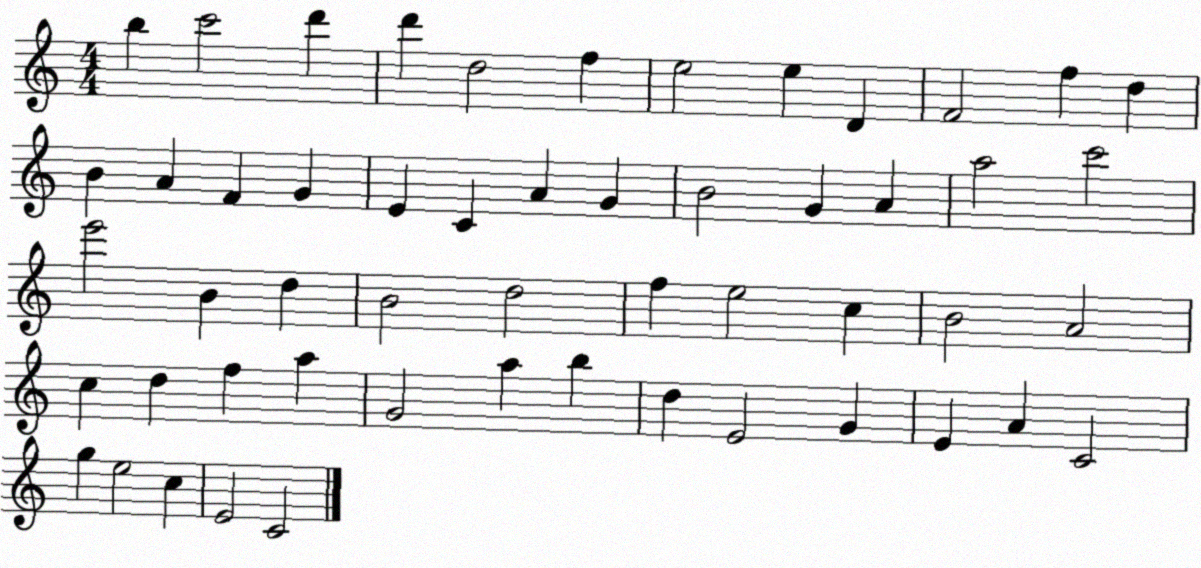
X:1
T:
M:4/4
L:1/8
K:C
b2 c'4 d'2 | d'2 d4 f2 | e4 e2 D2 | F4 f2 d2 |
B2 A2 F2 G2 | E2 C2 A2 G2 | B4 G2 A2 | a4 c'4 |
e'4 B2 d2 | B4 d4 | f2 e4 c2 | B4 A4 |
c2 d2 f2 a2 | G4 a2 b2 | d2 E4 G2 | E2 A2 C4 |
g2 e4 c2 | E4 C4 |]